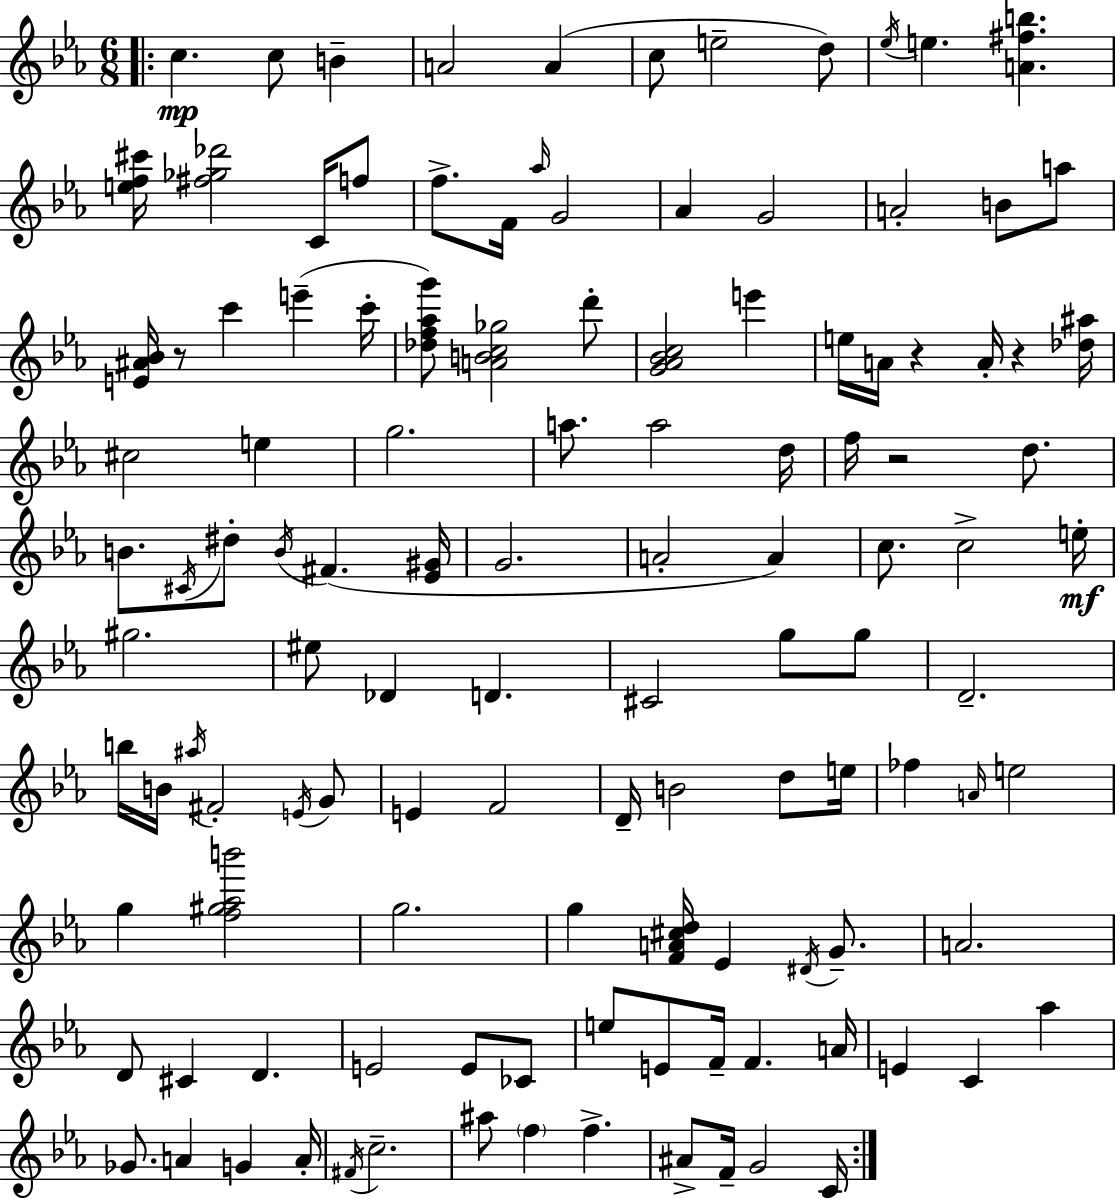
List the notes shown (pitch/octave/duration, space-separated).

C5/q. C5/e B4/q A4/h A4/q C5/e E5/h D5/e {Eb5/s} E5/q. [A4,F#5,B5]/q. [E5,F5,C#6]/s [F#5,Gb5,Db6]/h C4/s F5/e F5/e. F4/s {Ab5/s} G4/h Ab4/q G4/h A4/h B4/e A5/e [E4,A#4,Bb4]/s R/e C6/q E6/q C6/s [Db5,F5,Ab5,G6]/e [A4,B4,C5,Gb5]/h D6/e [G4,Ab4,Bb4,C5]/h E6/q E5/s A4/s R/q A4/s R/q [Db5,A#5]/s C#5/h E5/q G5/h. A5/e. A5/h D5/s F5/s R/h D5/e. B4/e. {C#4/s} D#5/e {B4/s} F#4/q. [Eb4,G#4]/s G4/h. A4/h A4/q C5/e. C5/h E5/s G#5/h. E#5/e Db4/q D4/q. C#4/h G5/e G5/e D4/h. B5/s B4/s {A#5/s} F#4/h {E4/s} G4/e E4/q F4/h D4/s B4/h D5/e E5/s Fb5/q {A4/s} E5/h G5/q [F5,G#5,Ab5,B6]/h G5/h. G5/q [F4,A4,C#5,D5]/s Eb4/q {D#4/s} G4/e. A4/h. D4/e C#4/q D4/q. E4/h E4/e Cb4/e E5/e E4/e F4/s F4/q. A4/s E4/q C4/q Ab5/q Gb4/e. A4/q G4/q A4/s {F#4/s} C5/h. A#5/e F5/q F5/q. A#4/e F4/s G4/h C4/s